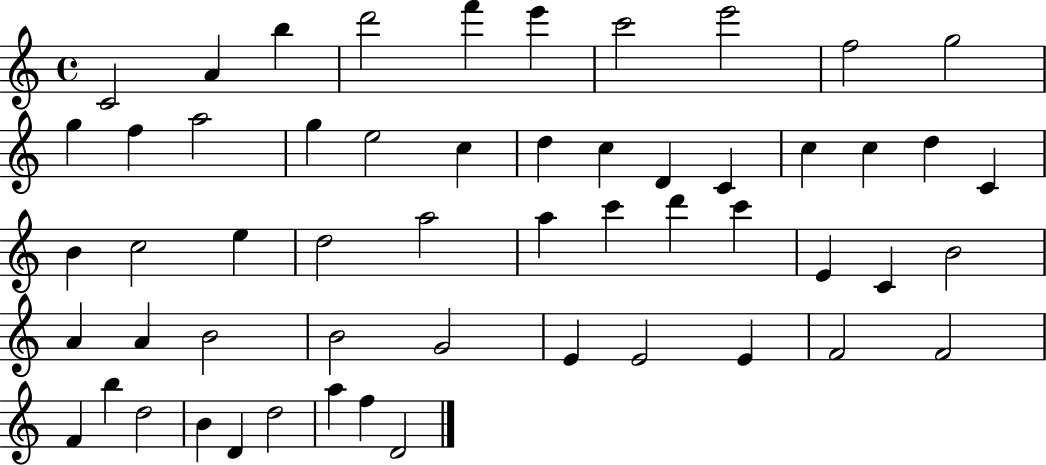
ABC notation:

X:1
T:
M:C
L:1/8
K:C
C4 A2 b2 | d'4 f'2 e'2 | c'4 e'4 | f4 g4 |
g2 f2 a4 | g2 e4 c2 | d2 c2 D2 C2 | c2 c2 d2 C2 |
B2 c4 e2 | d4 a4 | a2 c'2 d'2 c'2 | E2 C2 B4 |
A2 A2 B4 | B4 G4 | E2 E4 E2 | F4 F4 |
F2 b2 d4 | B2 D2 d4 | a2 f2 D4 |]